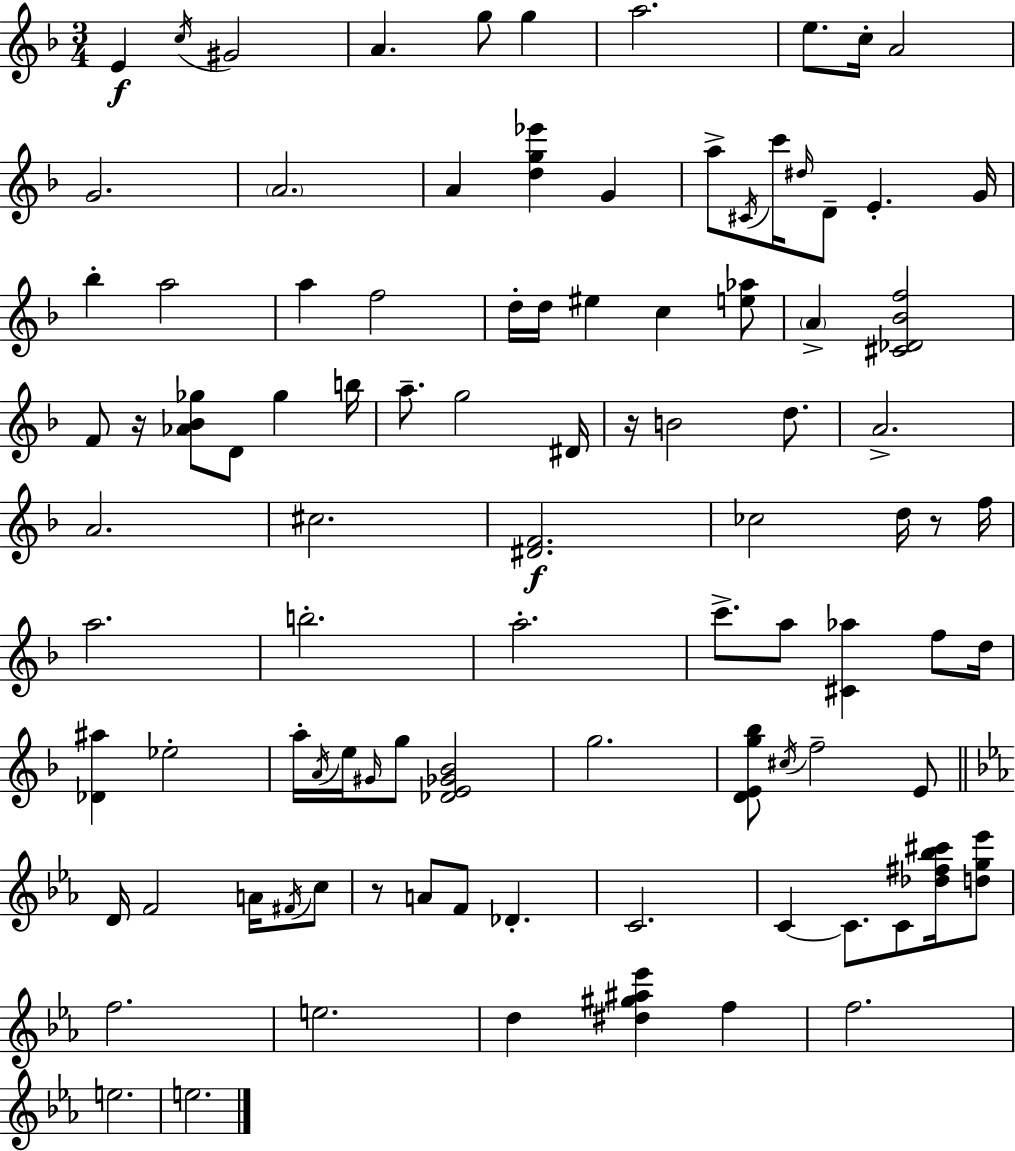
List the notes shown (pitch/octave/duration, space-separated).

E4/q {C5/s} G#4/h A4/q. G5/e G5/q A5/h. E5/e. C5/s A4/h G4/h. A4/h. A4/q [D5,G5,Eb6]/q G4/q A5/e {C#4/s} C6/s {D#5/s} D4/e E4/q. G4/s Bb5/q A5/h A5/q F5/h D5/s D5/s E#5/q C5/q [E5,Ab5]/e A4/q [C#4,Db4,Bb4,F5]/h F4/e R/s [Ab4,Bb4,Gb5]/e D4/e Gb5/q B5/s A5/e. G5/h D#4/s R/s B4/h D5/e. A4/h. A4/h. C#5/h. [D#4,F4]/h. Cb5/h D5/s R/e F5/s A5/h. B5/h. A5/h. C6/e. A5/e [C#4,Ab5]/q F5/e D5/s [Db4,A#5]/q Eb5/h A5/s {A4/s} E5/s {G#4/s} G5/e [Db4,E4,Gb4,Bb4]/h G5/h. [D4,E4,G5,Bb5]/e {C#5/s} F5/h E4/e D4/s F4/h A4/s {F#4/s} C5/e R/e A4/e F4/e Db4/q. C4/h. C4/q C4/e. C4/e [Db5,F#5,Bb5,C#6]/s [D5,G5,Eb6]/e F5/h. E5/h. D5/q [D#5,G#5,A#5,Eb6]/q F5/q F5/h. E5/h. E5/h.